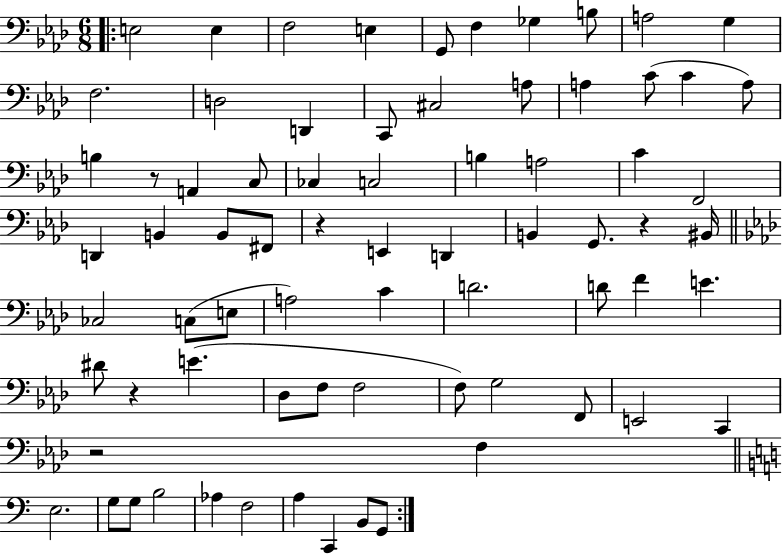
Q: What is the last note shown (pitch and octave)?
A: G2